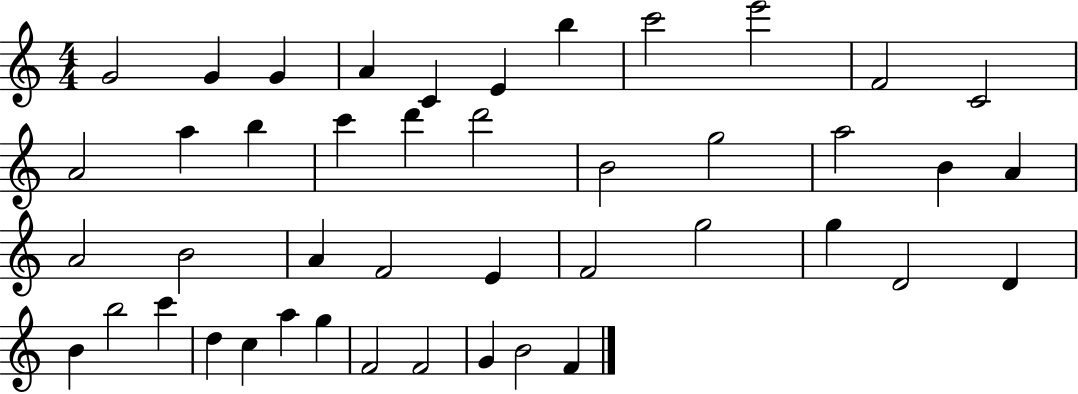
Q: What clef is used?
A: treble